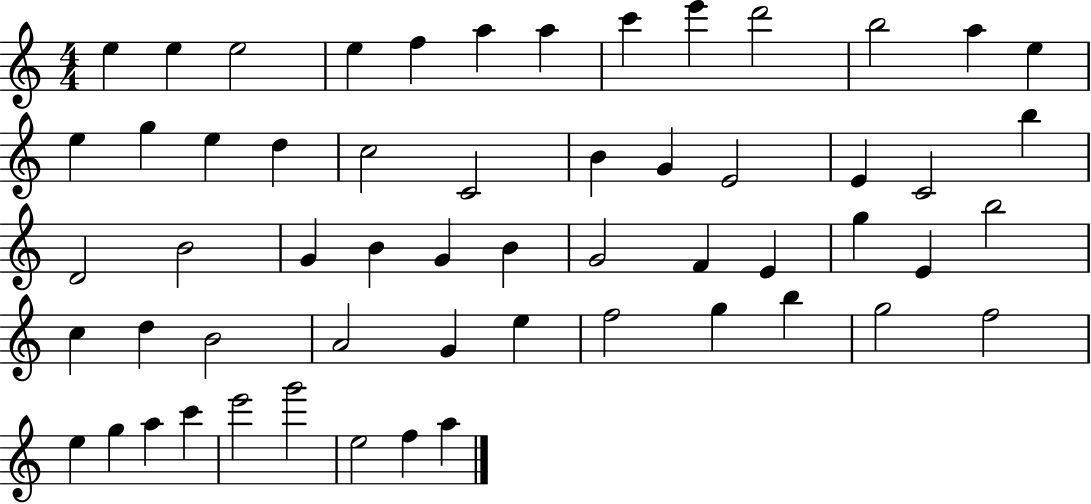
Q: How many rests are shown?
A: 0